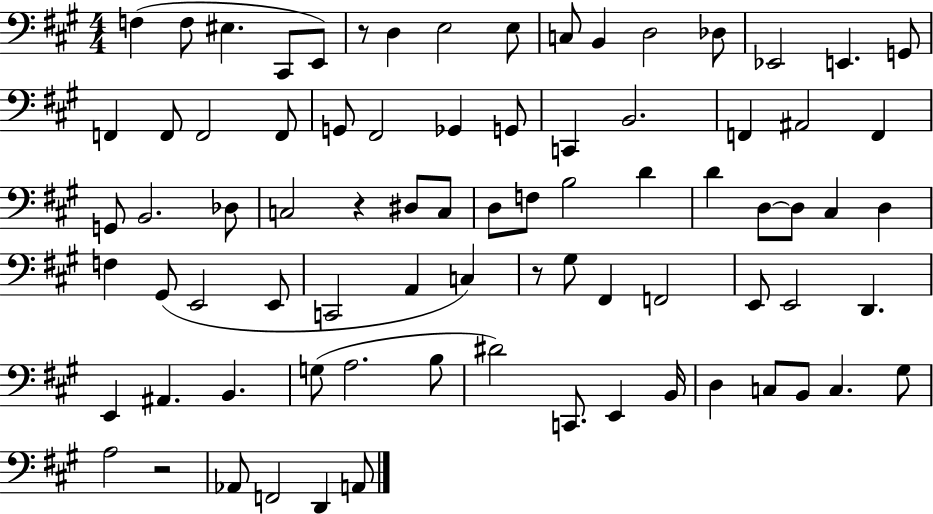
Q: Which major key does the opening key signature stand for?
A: A major